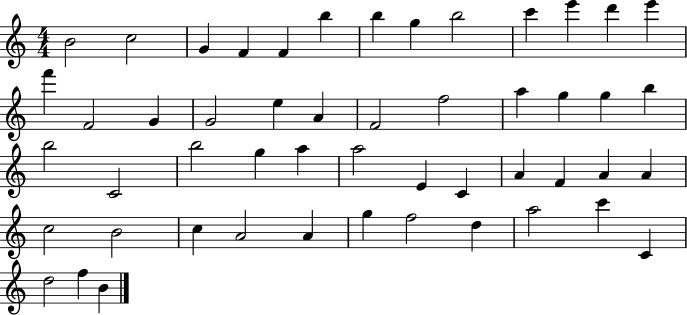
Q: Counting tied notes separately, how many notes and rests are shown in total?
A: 51